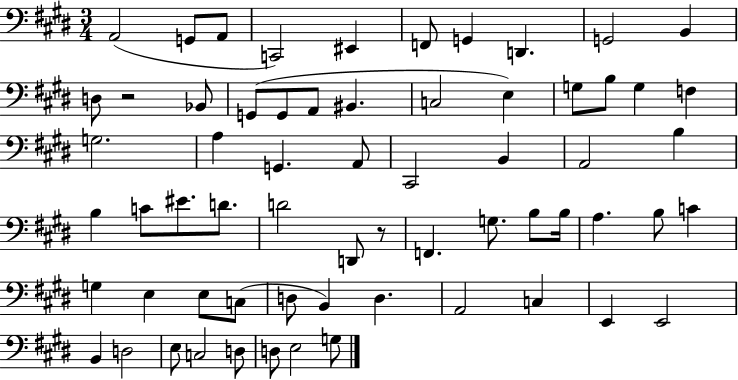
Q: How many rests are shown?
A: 2